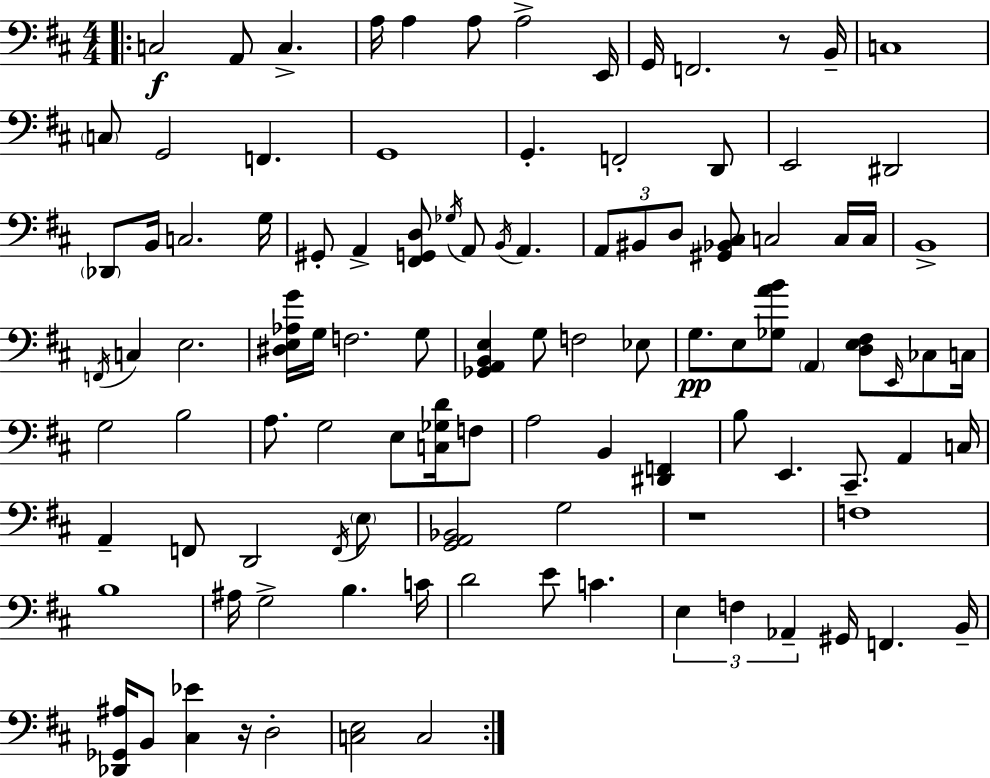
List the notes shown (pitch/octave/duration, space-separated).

C3/h A2/e C3/q. A3/s A3/q A3/e A3/h E2/s G2/s F2/h. R/e B2/s C3/w C3/e G2/h F2/q. G2/w G2/q. F2/h D2/e E2/h D#2/h Db2/e B2/s C3/h. G3/s G#2/e A2/q [F#2,G2,D3]/e {Gb3/s} A2/e {B2/s} A2/q. 3(A2/e B#2/e D3/e) [G#2,Bb2,C#3]/e C3/h C3/s C3/s B2/w {F2/s} C3/q E3/h. [D#3,E3,Ab3,G4]/s G3/s F3/h. G3/e [Gb2,A2,B2,E3]/q G3/e F3/h Eb3/e G3/e. E3/e [Gb3,A4,B4]/e A2/q [D3,E3,F#3]/e {E2/s} Cb3/e C3/s G3/h B3/h A3/e. G3/h E3/e [C3,Gb3,D4]/s F3/e A3/h B2/q [D#2,F2]/q B3/e E2/q. C#2/e. A2/q C3/s A2/q F2/e D2/h {F2/s} E3/e [G2,A2,Bb2]/h G3/h R/w F3/w B3/w A#3/s G3/h B3/q. C4/s D4/h E4/e C4/q. 3(E3/q F3/q Ab2/q) G#2/s F2/q. B2/s [Db2,Gb2,A#3]/s B2/e [C#3,Eb4]/q R/s D3/h [C3,E3]/h C3/h